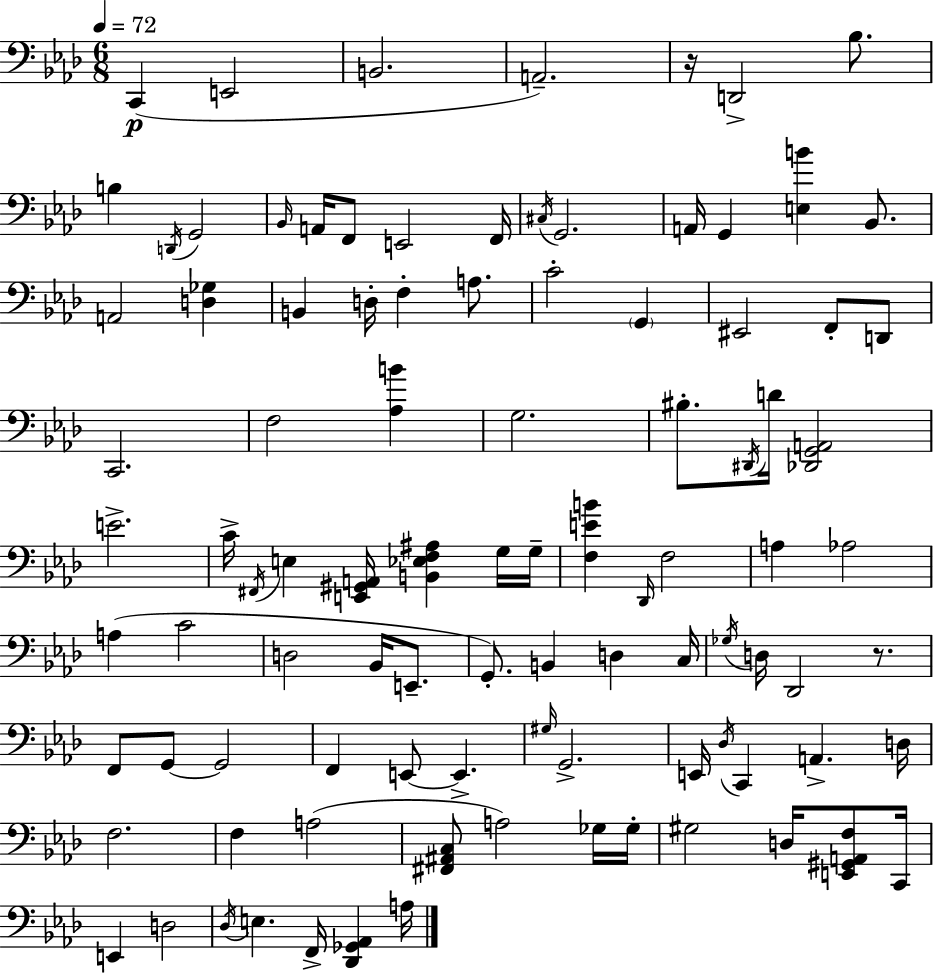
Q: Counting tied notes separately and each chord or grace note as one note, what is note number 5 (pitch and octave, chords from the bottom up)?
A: D2